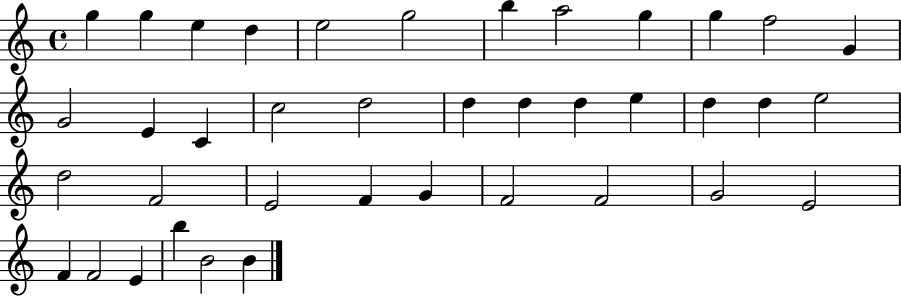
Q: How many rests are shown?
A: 0